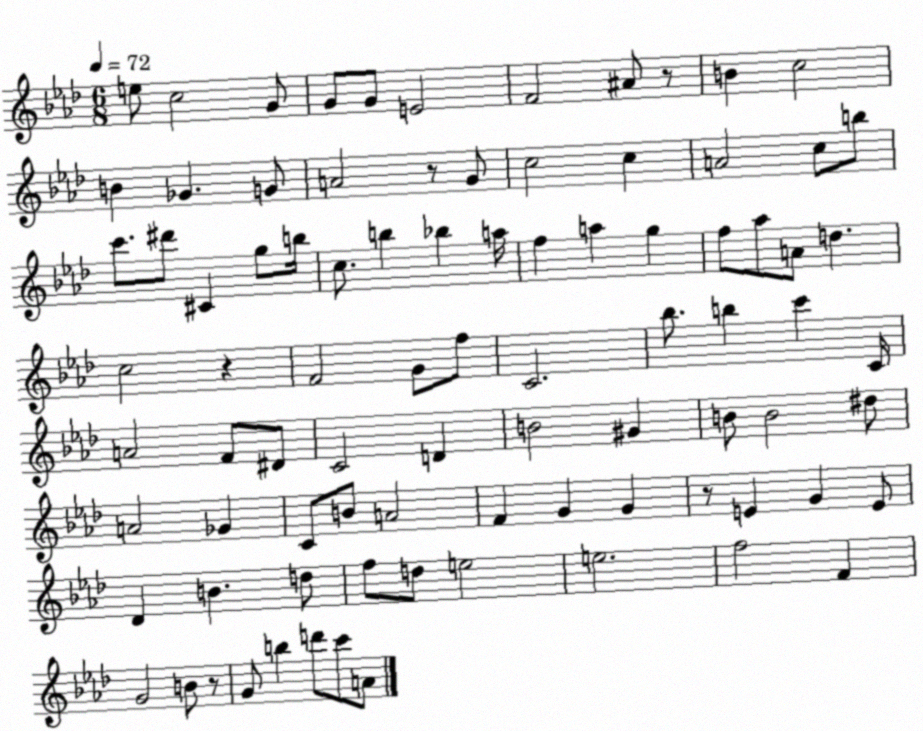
X:1
T:
M:6/8
L:1/8
Q:1/4=72
K:Ab
=e c4 G | G G =E4 | F4 ^A z | =B2 c4 |
=B2 _G3 =G | =A4 z G | c4 c2 | =A4 c =b |
c'3/2 ^d' ^C2 g =b/2 | c3/2 =b2 _b2 =a/2 | f2 =a2 g2 | f a =A =d3 |
c4 z2 | F4 G f | C6 | b3/2 =b2 c'2 C/2 |
=A4 F ^D | C4 =D2 | =B4 ^G2 | =B =B4 ^d |
=A4 _G2 | C =B =A4 | F2 G2 G2 | z =E2 G2 =E |
D2 =B3 =d | f =d =e4 | =e6 | f4 F2 |
G4 =B z | G =b2 =d' c' =A |]